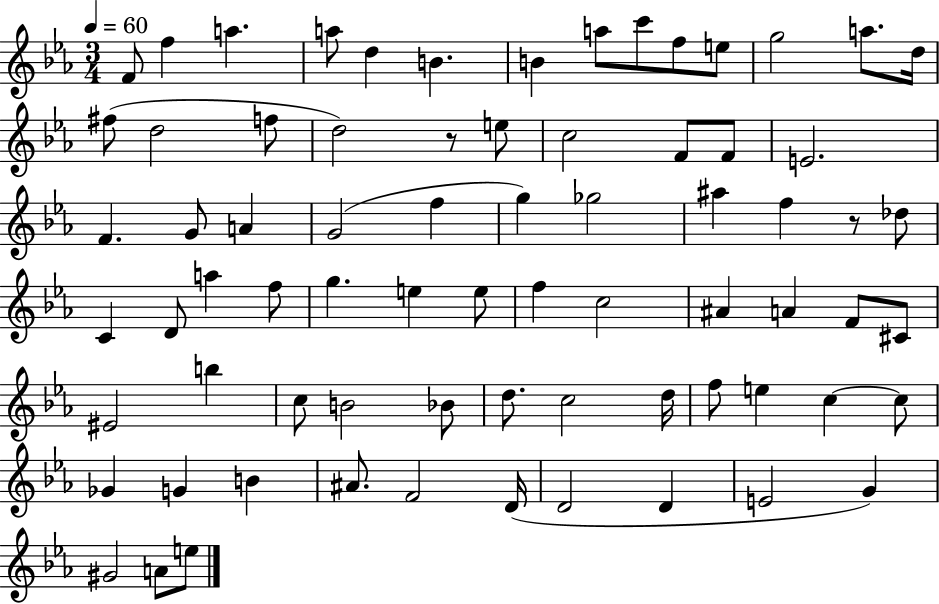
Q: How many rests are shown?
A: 2